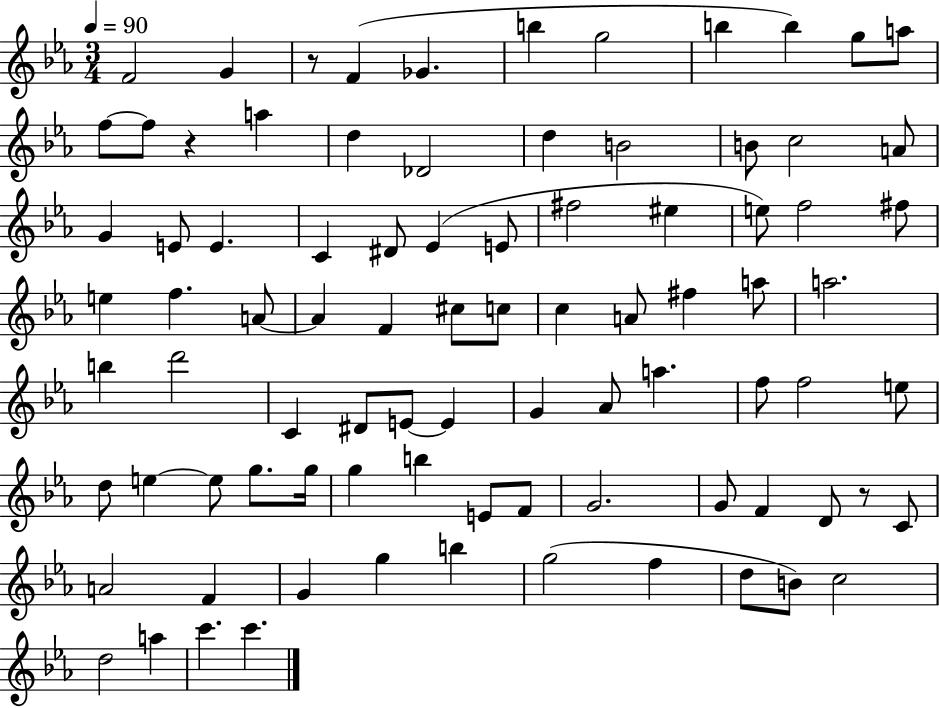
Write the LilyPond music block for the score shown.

{
  \clef treble
  \numericTimeSignature
  \time 3/4
  \key ees \major
  \tempo 4 = 90
  f'2 g'4 | r8 f'4( ges'4. | b''4 g''2 | b''4 b''4) g''8 a''8 | \break f''8~ f''8 r4 a''4 | d''4 des'2 | d''4 b'2 | b'8 c''2 a'8 | \break g'4 e'8 e'4. | c'4 dis'8 ees'4( e'8 | fis''2 eis''4 | e''8) f''2 fis''8 | \break e''4 f''4. a'8~ | a'4 f'4 cis''8 c''8 | c''4 a'8 fis''4 a''8 | a''2. | \break b''4 d'''2 | c'4 dis'8 e'8~ e'4 | g'4 aes'8 a''4. | f''8 f''2 e''8 | \break d''8 e''4~ e''8 g''8. g''16 | g''4 b''4 e'8 f'8 | g'2. | g'8 f'4 d'8 r8 c'8 | \break a'2 f'4 | g'4 g''4 b''4 | g''2( f''4 | d''8 b'8) c''2 | \break d''2 a''4 | c'''4. c'''4. | \bar "|."
}